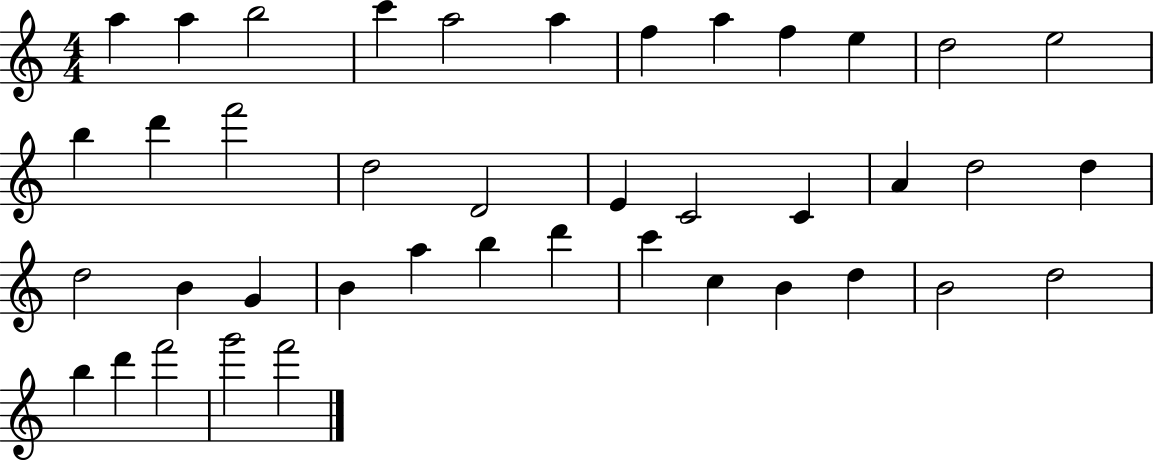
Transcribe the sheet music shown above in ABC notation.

X:1
T:
M:4/4
L:1/8
K:C
a2 a2 b4 | c'2 a4 a2 | f2 a2 f2 e2 | d4 e4 |
b2 d'2 f'4 | d4 D4 | E2 C4 C2 | A2 d4 d2 |
d4 B2 G2 | B2 a2 b2 d'2 | c'2 c2 B2 d2 | B4 d4 |
b2 d'2 f'4 | g'4 f'4 |]